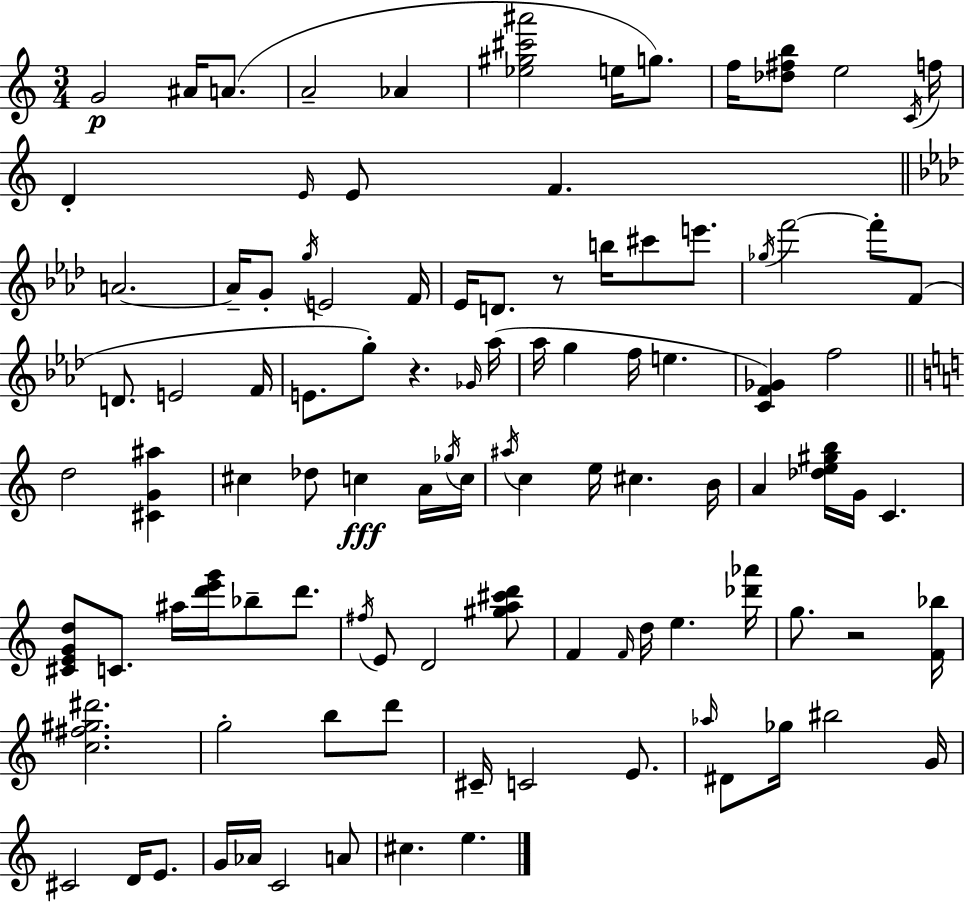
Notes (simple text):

G4/h A#4/s A4/e. A4/h Ab4/q [Eb5,G#5,C#6,A#6]/h E5/s G5/e. F5/s [Db5,F#5,B5]/e E5/h {C4/s} F5/s D4/q {E4/s} E4/e F4/q. A4/h. A4/s G4/e {G5/s} E4/h F4/s Eb4/s D4/e. R/e B5/s C#6/e E6/e. {Gb5/s} F6/h F6/e F4/e D4/e. E4/h F4/s E4/e. G5/e R/q. {Gb4/s} Ab5/s Ab5/s G5/q F5/s E5/q. [C4,F4,Gb4]/q F5/h D5/h [C#4,G4,A#5]/q C#5/q Db5/e C5/q A4/s {Gb5/s} C5/s {A#5/s} C5/q E5/s C#5/q. B4/s A4/q [Db5,E5,G#5,B5]/s G4/s C4/q. [C#4,E4,G4,D5]/e C4/e. A#5/s [D6,E6,G6]/s Bb5/e D6/e. {F#5/s} E4/e D4/h [G#5,A5,C#6,D6]/e F4/q {F4/s} D5/s E5/q. [Db6,Ab6]/s G5/e. R/h [F4,Bb5]/s [C5,F#5,G#5,D#6]/h. G5/h B5/e D6/e C#4/s C4/h E4/e. {Ab5/s} D#4/e Gb5/s B#5/h G4/s C#4/h D4/s E4/e. G4/s Ab4/s C4/h A4/e C#5/q. E5/q.